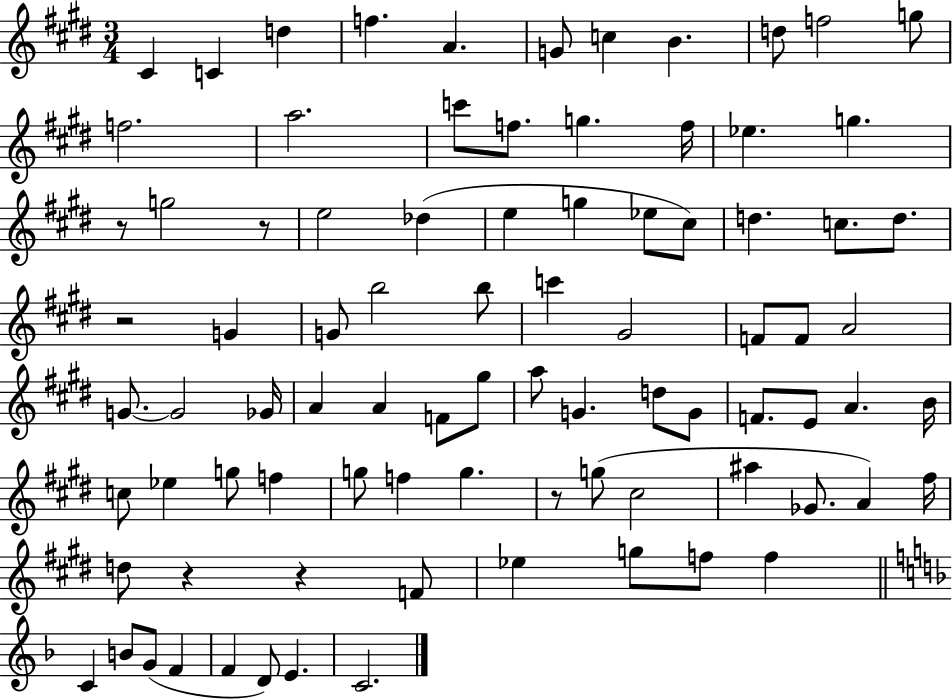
X:1
T:
M:3/4
L:1/8
K:E
C2 =C2 =d2 | =f3 A3 | =G =c2 B3 | =d =f4 =g |
=f6 | a6 | =c' =f3/2 =g3 =f/2 | _e3 =g3 |
z =g4 z | e4 (_d2 | e2 =g2 _e c) | =d3 =c3/2 =d3/2 |
z4 =G2 | =G b4 b | =c'2 G4 | =F =F A4 |
=G3/2- =G4 _G/2 | A2 A2 =F g | a =G3 =d =G | =F3/2 E A3 B/2 |
=c _e2 =g =f2 | =g =f2 =g3 | z (=g c4 | ^a2 _G3/2 =A2) f/2 |
=d z2 z2 =F | _e2 =g =f =f2 ||
K:F
C2 =B (G F2 | F2 D) E3 | C6 |]